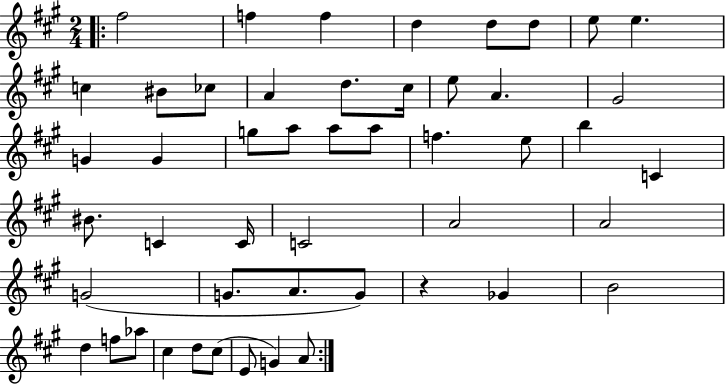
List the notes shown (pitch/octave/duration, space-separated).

F#5/h F5/q F5/q D5/q D5/e D5/e E5/e E5/q. C5/q B#4/e Cb5/e A4/q D5/e. C#5/s E5/e A4/q. G#4/h G4/q G4/q G5/e A5/e A5/e A5/e F5/q. E5/e B5/q C4/q B#4/e. C4/q C4/s C4/h A4/h A4/h G4/h G4/e. A4/e. G4/e R/q Gb4/q B4/h D5/q F5/e Ab5/e C#5/q D5/e C#5/e E4/e G4/q A4/e